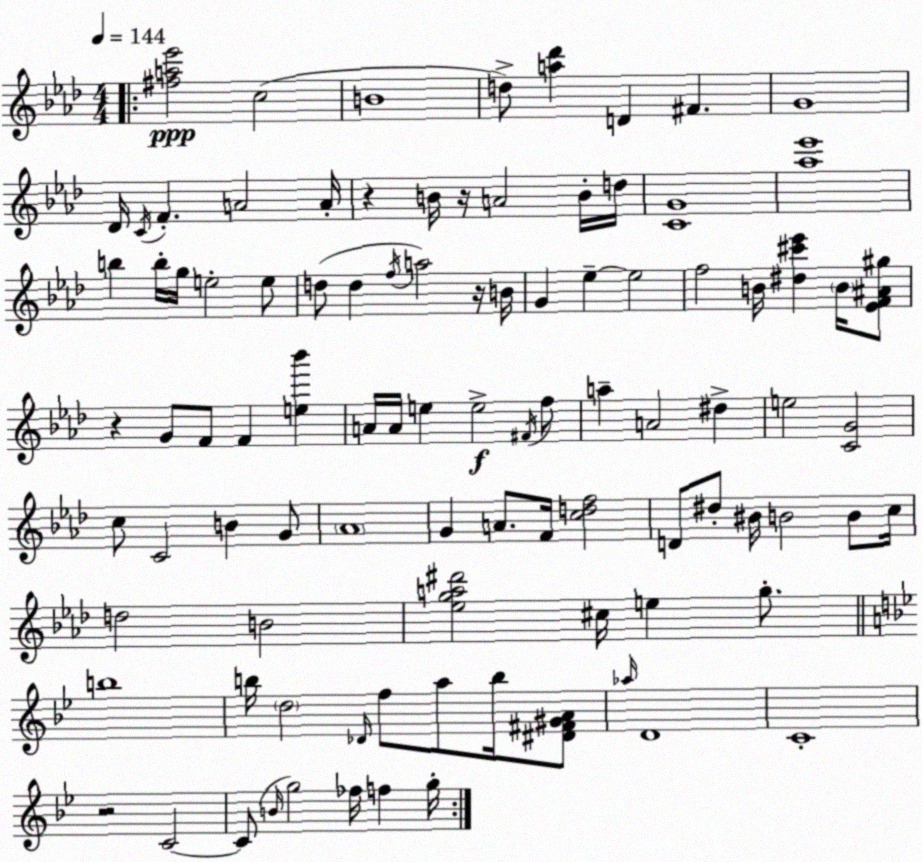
X:1
T:
M:4/4
L:1/8
Q:1/4=144
K:Ab
|: !ppp![^f=ae']4 (c4 | =B8 | !accent!=d) [=a_d']2 =D2 ^F3 | G8 |
D/2 {/C/2} .F3 =A4 .=A/2 | z2 =B/2 z/2 =A4 .=B/2 =d/2 | [CG]8 | [ae']8 |
=b2 .=b/2 g/2 .=e4 =e | (=d =d2 {/f/2} =a4) z/2 =B/2 | G2 !tenuto!e2- e4 | f4 =B/2 [^d^c'e']2 =B/2 [EF^A^g] |
z2 G F F2 [=eb']2 | =A/2 =A/2 =e2 !f!!accent!=e4 {/^F/2} =f | !tenuto!=a2 =A4 !accent!^d2 | =e4 [CG]4 |
c C4 =B2 G | A8 | G2 =A3/2 F/2 [c=df]4 | =D .^d ^B/2 =B4 =B c/2 |
=d4 =B4 | [eg=a^d']4 ^c/2 =e2 .g3/2 ||
K:Bb
=b8 | =b/2 d4 {_D/2} f a =b/2 [^D^F^GA] | {_a/2} D8 | .C8 |
z4 C4- | (C {=B/2} g4) _f/2 =f2 .g/2 :|